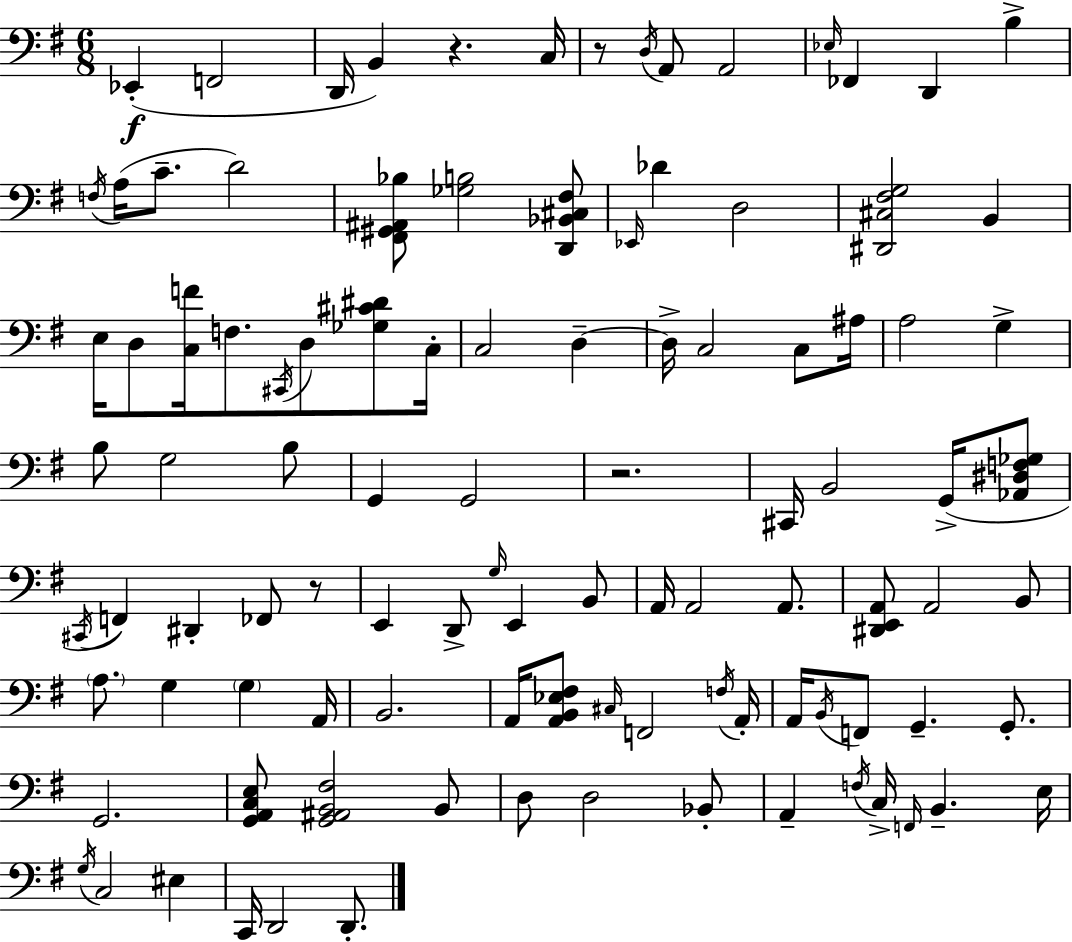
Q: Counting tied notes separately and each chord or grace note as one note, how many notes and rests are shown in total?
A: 103